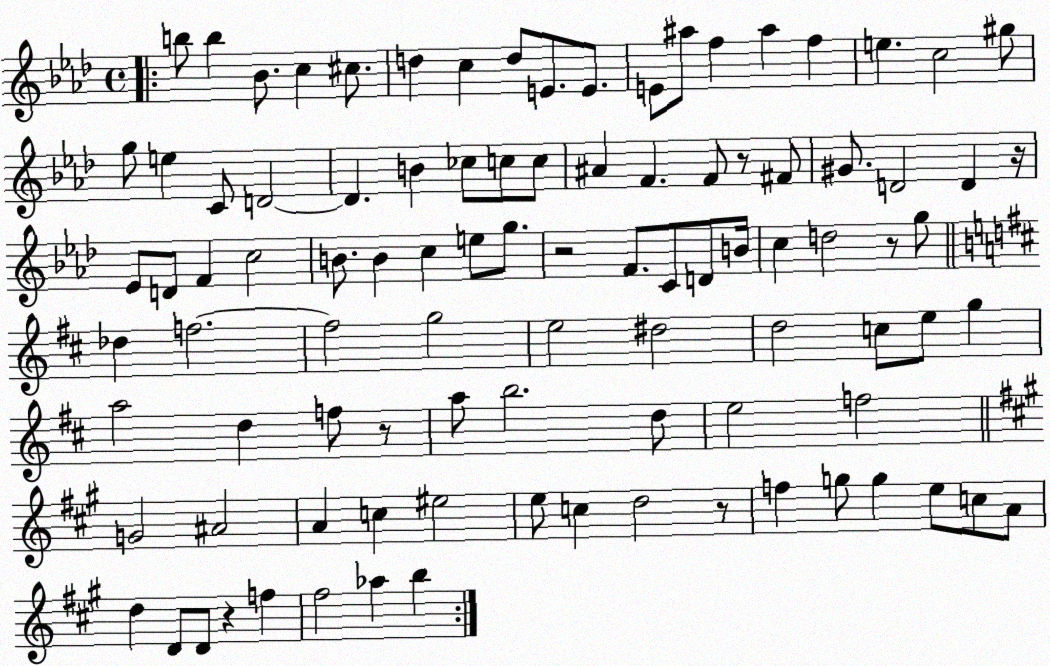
X:1
T:
M:C
L:1/8
K:Ab
|: =b =b2 _B3/2 c2 ^c3/2 | =d2 c2 =d =E3/2 =E3/2 | =E ^a f2 ^a2 f2 | =e3 c4 ^g |
g =e2 C =D4- | =D3 =B2 _c =c =c | ^A2 F3 F z ^F | ^G3/2 =D4 =D2 z/2 |
E =D F2 c4 | =B3/2 =B2 c2 =e g3/2 | z4 F3/2 C =D =B/2 | c2 =d4 z g ||
K:D
_d2 =f6- | =f4 g4 | e4 ^d4 | d4 =c e g2 |
a4 d2 =f z | a b6 d | e4 =f4 ||
K:A
=G4 ^A4 | A2 =c2 ^e4 | e =c2 d4 z | =f2 =g =g2 e =c A |
d2 D D z2 =f2 | f4 _a2 b2 :|